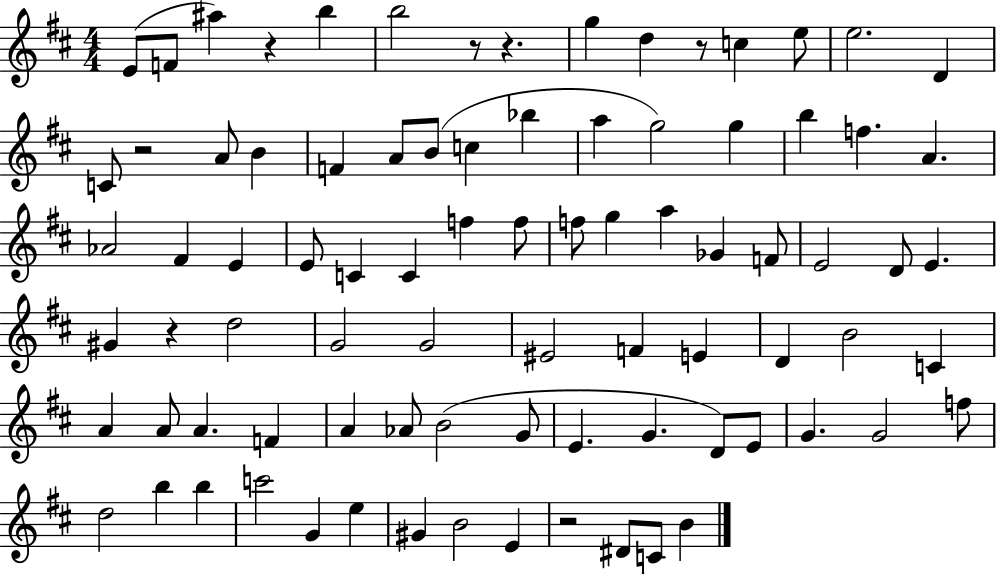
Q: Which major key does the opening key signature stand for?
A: D major